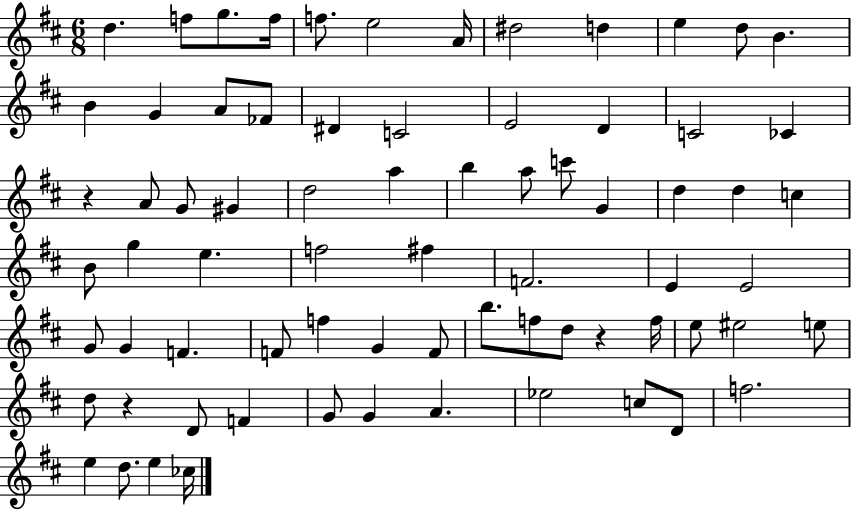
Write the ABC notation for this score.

X:1
T:
M:6/8
L:1/8
K:D
d3 =f g3/2 =f/2 | =f3/2 e4 A/2 | ^d4 =d2 | e2 d B3 |
B2 G2 A _F | ^D2 =C4 | E4 D2 | =C4 _C2 |
z2 A G ^G2 | d4 a2 | b2 a =c' G2 | d2 d2 =c2 |
B g2 e3 | =f4 ^f2 | =F6 | E2 E4 |
G G2 =F3 | =F =f2 G2 =F | b3/2 =f d z2 =f/2 | e ^e4 =e |
d z2 D =F2 | G G2 A3 | _e4 =c D | =f6 |
e2 d3/2 e2 _c/2 |]